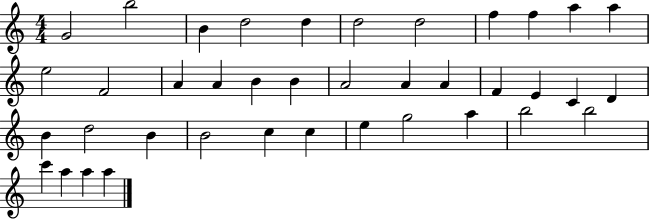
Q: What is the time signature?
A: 4/4